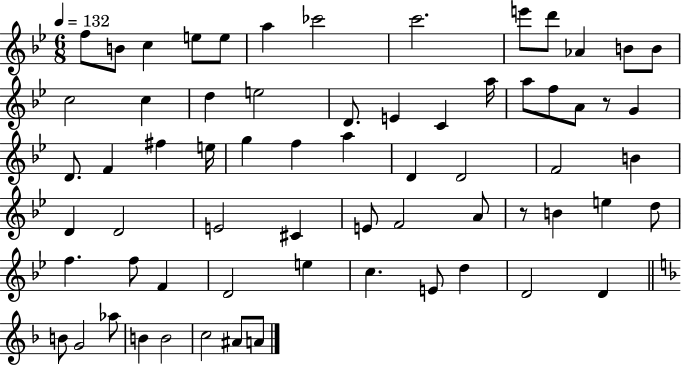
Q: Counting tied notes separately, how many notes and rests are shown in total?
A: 66